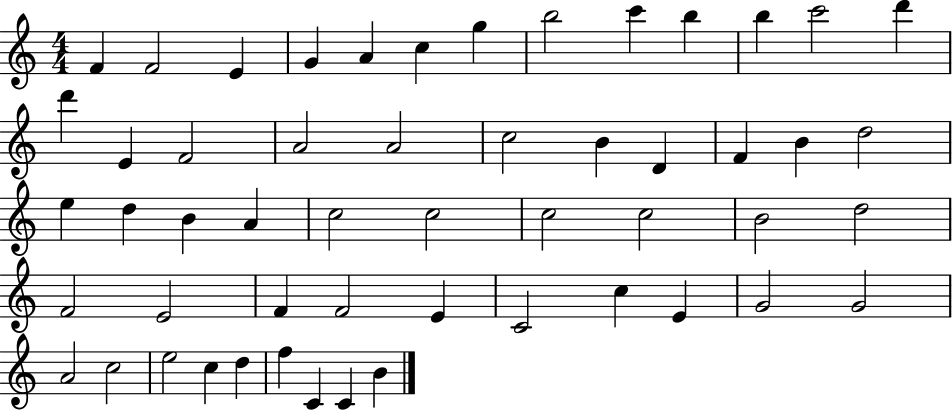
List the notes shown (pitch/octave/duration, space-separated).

F4/q F4/h E4/q G4/q A4/q C5/q G5/q B5/h C6/q B5/q B5/q C6/h D6/q D6/q E4/q F4/h A4/h A4/h C5/h B4/q D4/q F4/q B4/q D5/h E5/q D5/q B4/q A4/q C5/h C5/h C5/h C5/h B4/h D5/h F4/h E4/h F4/q F4/h E4/q C4/h C5/q E4/q G4/h G4/h A4/h C5/h E5/h C5/q D5/q F5/q C4/q C4/q B4/q